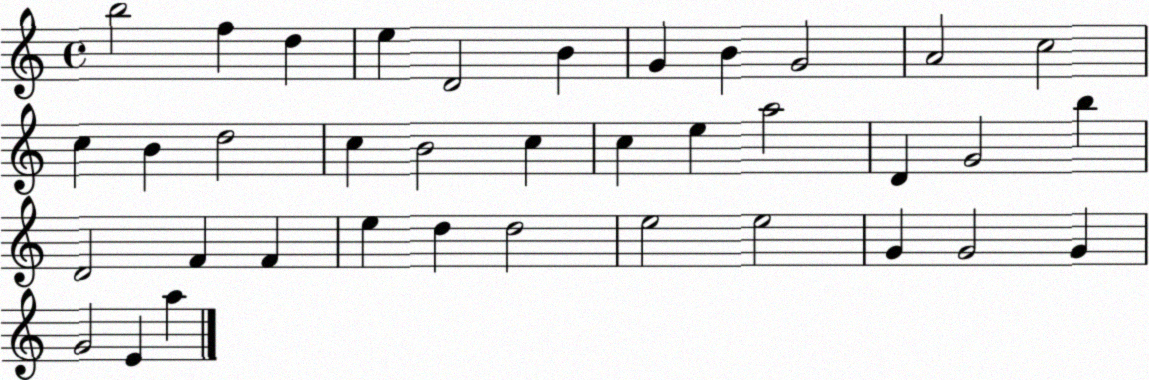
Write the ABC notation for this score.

X:1
T:
M:C
L:1/8
K:C
b4 f2 d2 | e2 D4 B2 | G2 B2 G4 | A4 c4 |
c2 B2 d4 | c2 B4 c2 | c2 e2 a4 | D2 G4 b2 |
D4 F2 F2 | e2 d2 d4 | e4 e4 | G2 G4 G2 |
G4 E2 a2 |]